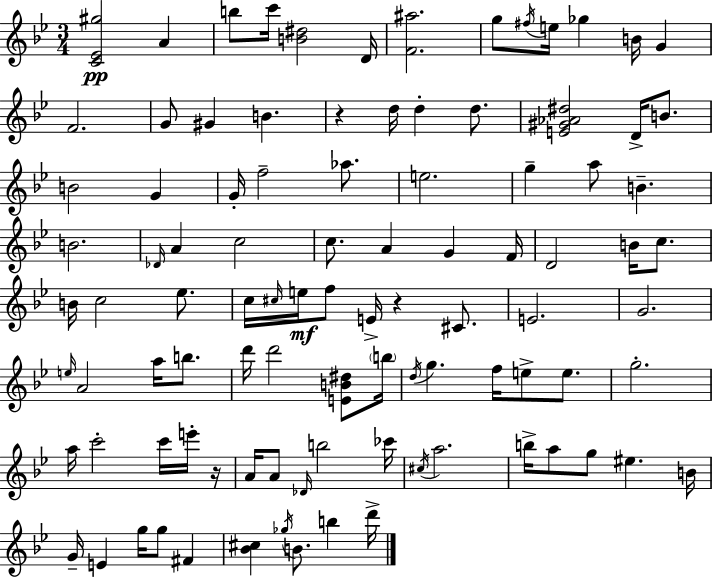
[C4,Eb4,G#5]/h A4/q B5/e C6/s [B4,D#5]/h D4/s [F4,A#5]/h. G5/e {F#5/s} E5/s Gb5/q B4/s G4/q F4/h. G4/e G#4/q B4/q. R/q D5/s D5/q D5/e. [E4,G#4,Ab4,D#5]/h D4/s B4/e. B4/h G4/q G4/s F5/h Ab5/e. E5/h. G5/q A5/e B4/q. B4/h. {Db4/s} A4/q C5/h C5/e. A4/q G4/q F4/s D4/h B4/s C5/e. B4/s C5/h Eb5/e. C5/s {C#5/s} E5/s F5/e E4/s R/q C#4/e. E4/h. G4/h. {E5/s} A4/h A5/s B5/e. D6/s D6/h [E4,B4,D#5]/e B5/s {D5/s} G5/q. F5/s E5/e E5/e. G5/h. A5/s C6/h C6/s E6/s R/s A4/s A4/e {Db4/s} B5/h Cb6/s {C#5/s} A5/h. B5/s A5/e G5/e E#5/q. B4/s G4/s E4/q G5/s G5/e F#4/q [Bb4,C#5]/q {Gb5/s} B4/e. B5/q D6/s